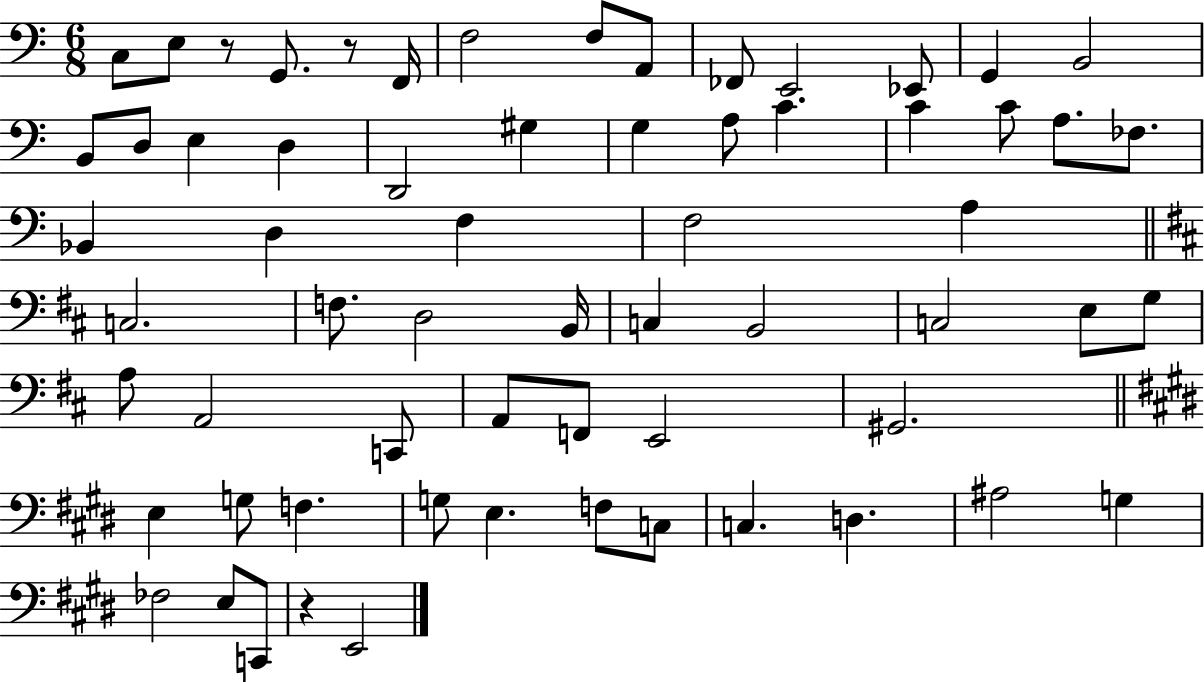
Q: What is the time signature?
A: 6/8